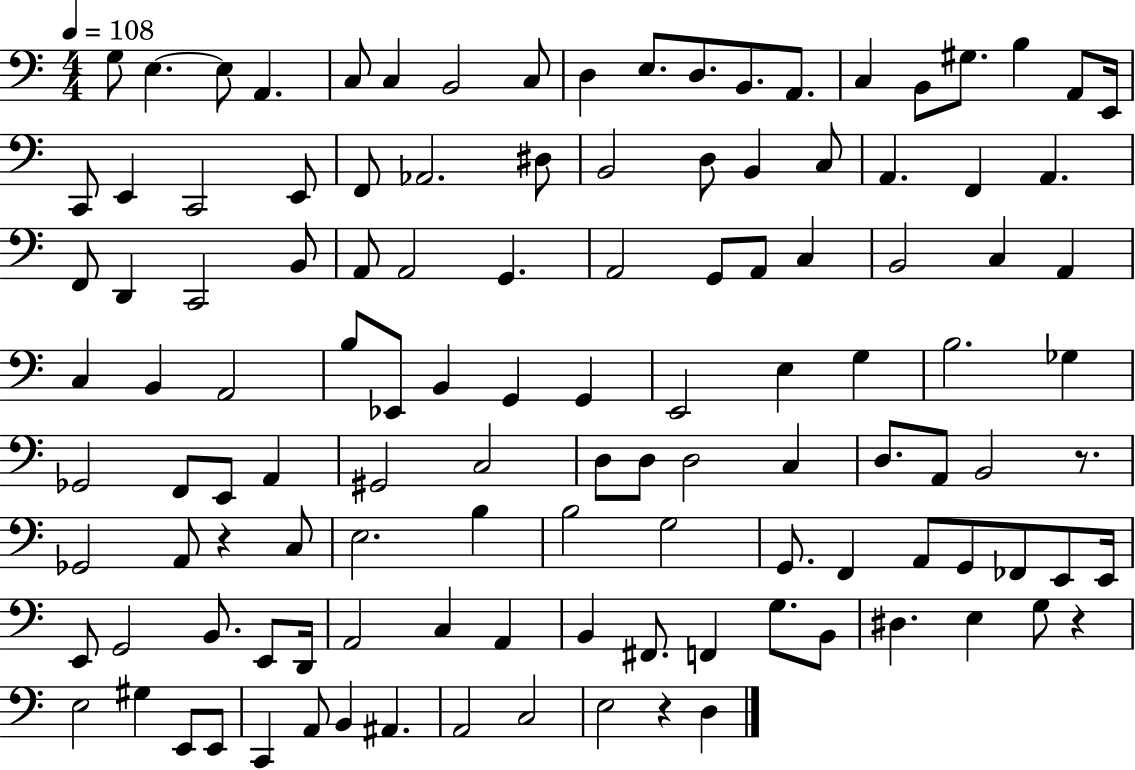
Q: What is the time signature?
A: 4/4